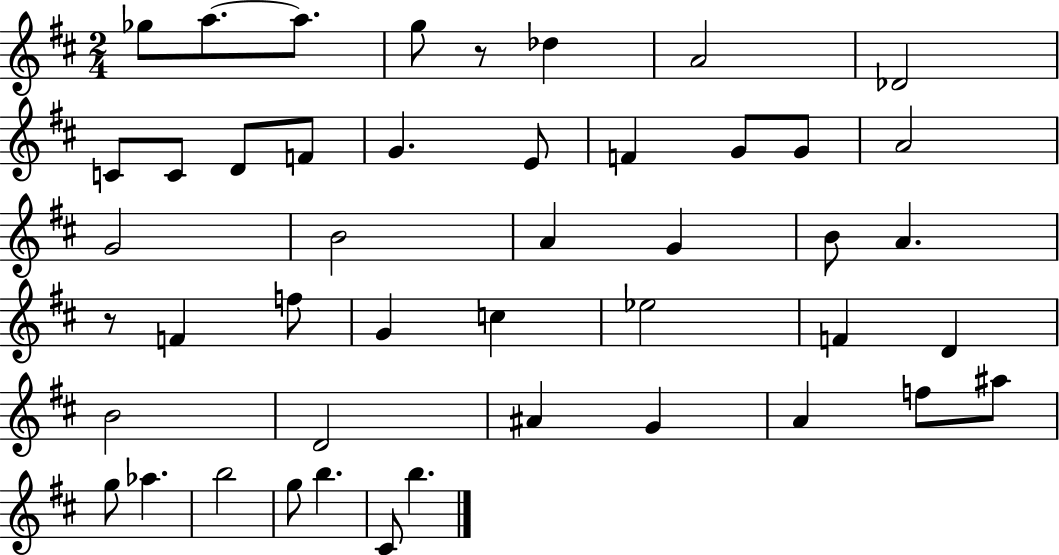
Gb5/e A5/e. A5/e. G5/e R/e Db5/q A4/h Db4/h C4/e C4/e D4/e F4/e G4/q. E4/e F4/q G4/e G4/e A4/h G4/h B4/h A4/q G4/q B4/e A4/q. R/e F4/q F5/e G4/q C5/q Eb5/h F4/q D4/q B4/h D4/h A#4/q G4/q A4/q F5/e A#5/e G5/e Ab5/q. B5/h G5/e B5/q. C#4/e B5/q.